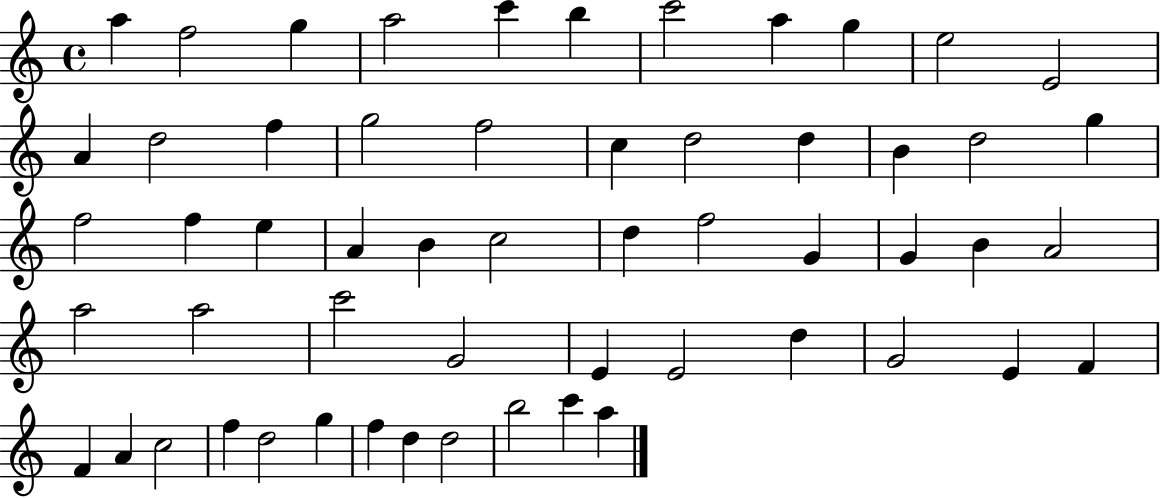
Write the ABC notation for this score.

X:1
T:
M:C
L:1/8
K:C
a2 f4 g2 | a4 c'2 b2 | c'4 a2 g2 | e4 E4 |
A2 d4 f2 | g4 f4 | c2 d4 d2 | B2 d4 g2 |
f4 f2 e2 | A2 B2 c4 | d2 f4 G2 | G2 B2 A4 |
a4 a4 | c'4 G4 | E2 E4 d2 | G4 E2 F2 |
F2 A2 c4 | f2 d4 g2 | f2 d2 d4 | b4 c'2 a2 |]